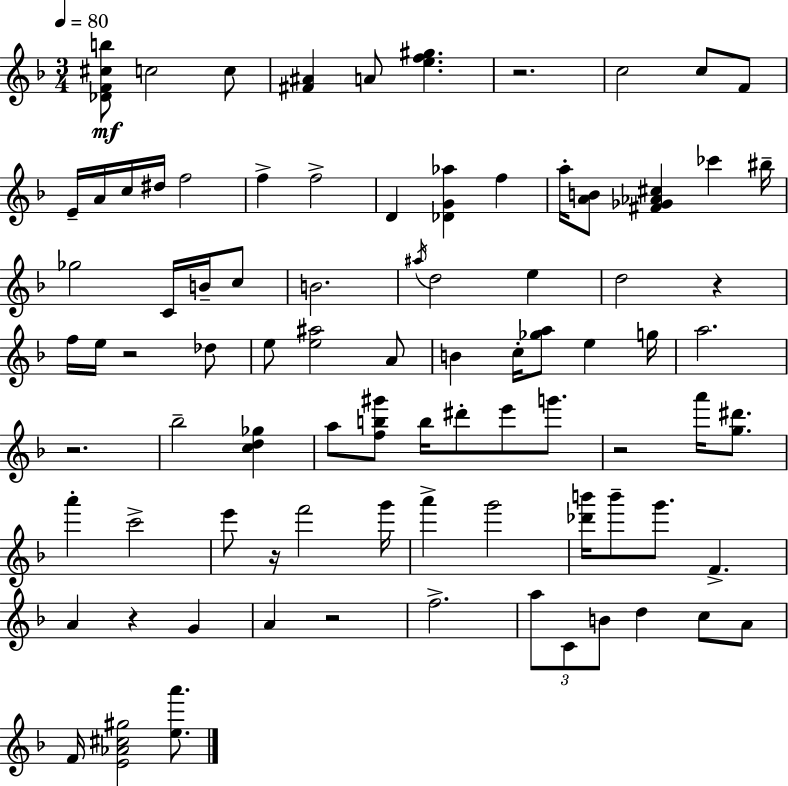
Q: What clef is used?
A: treble